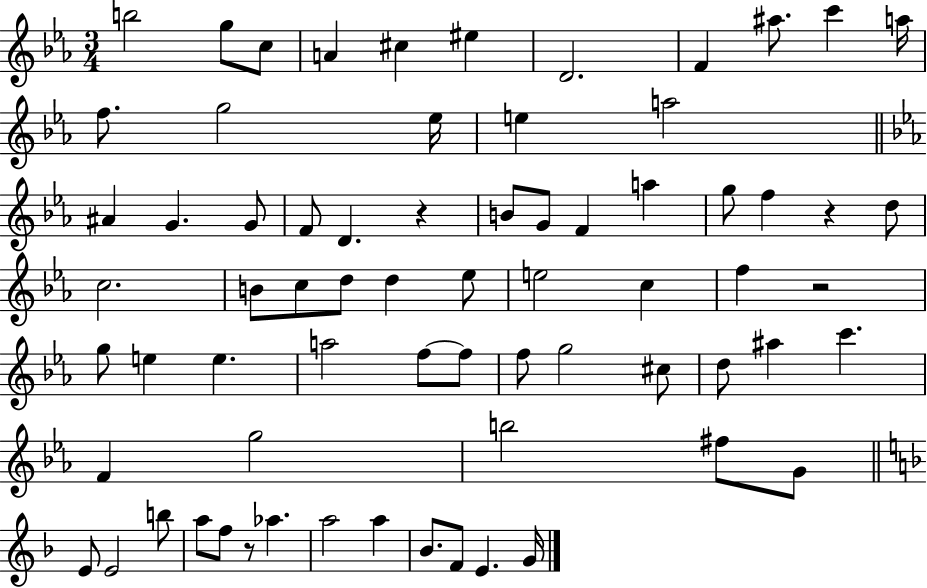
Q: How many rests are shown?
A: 4